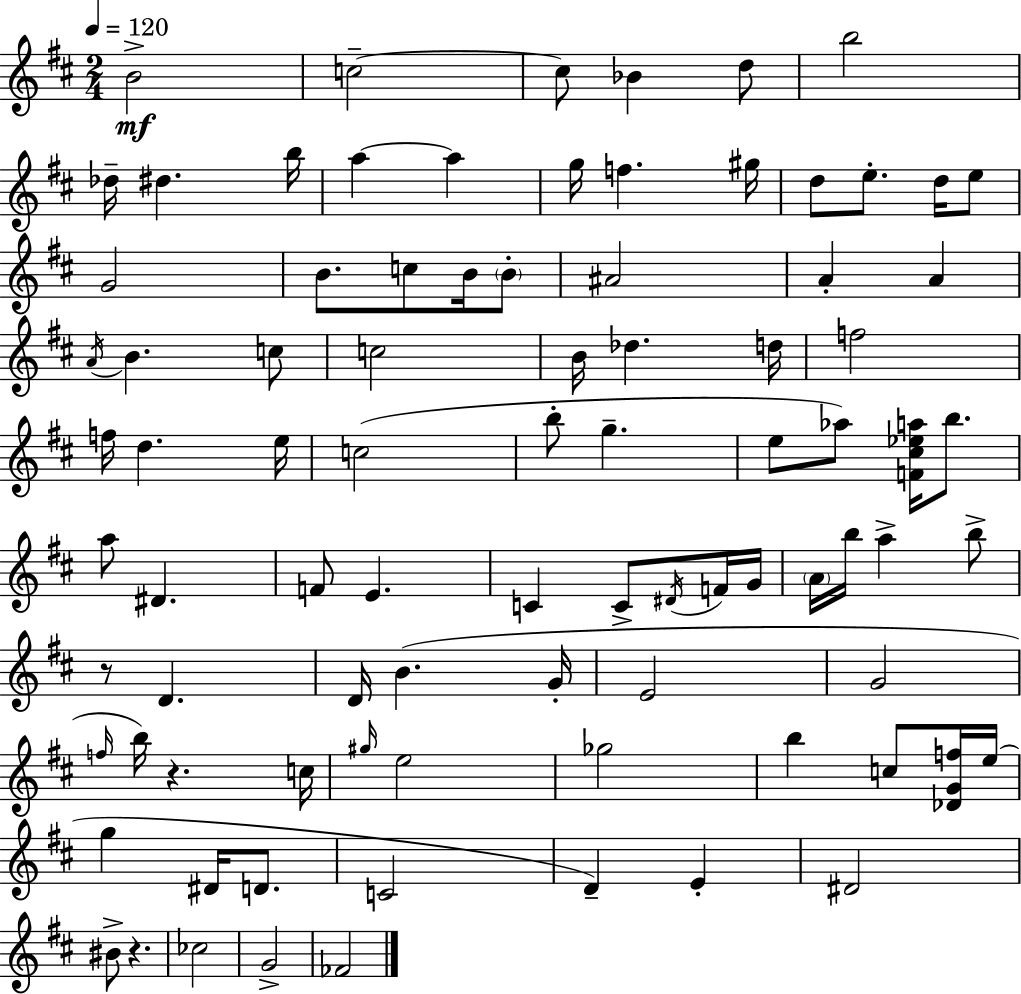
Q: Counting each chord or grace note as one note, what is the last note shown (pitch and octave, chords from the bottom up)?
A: Fb4